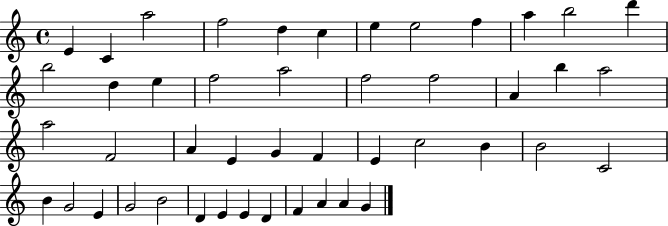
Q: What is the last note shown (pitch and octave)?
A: G4